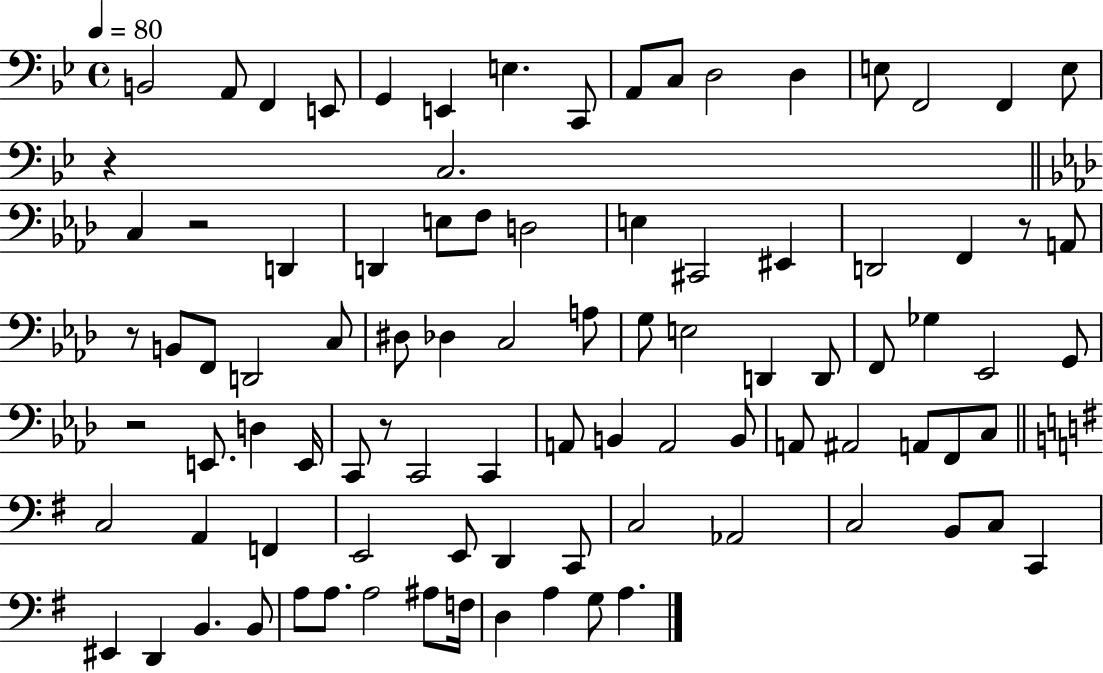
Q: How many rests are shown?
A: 6